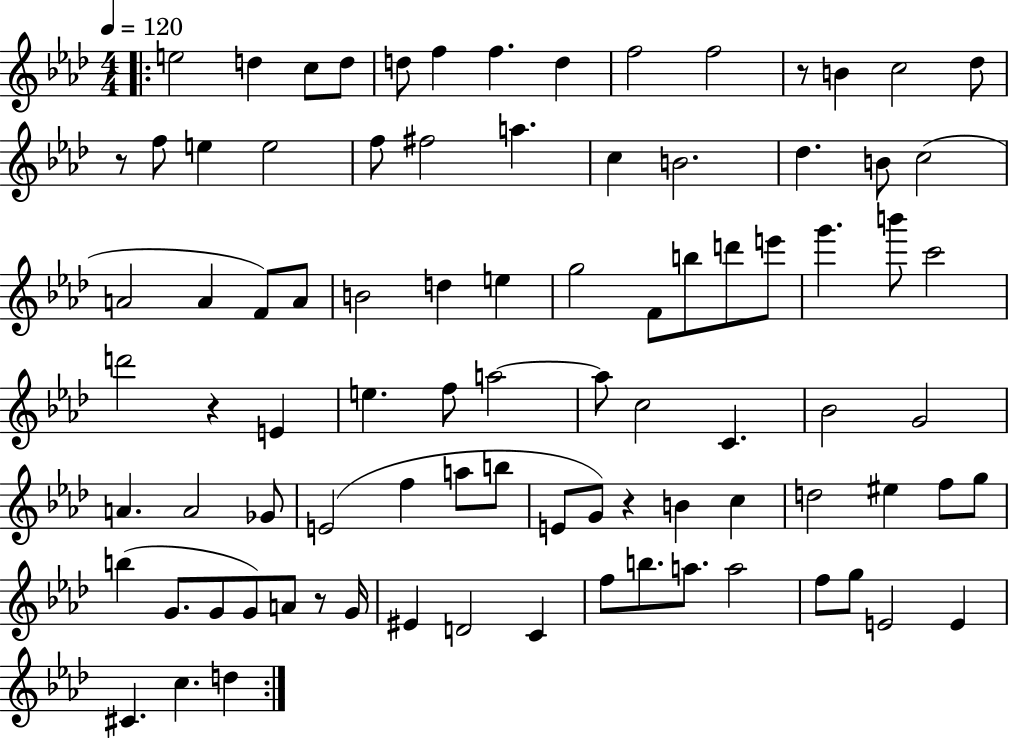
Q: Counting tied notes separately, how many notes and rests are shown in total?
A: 89